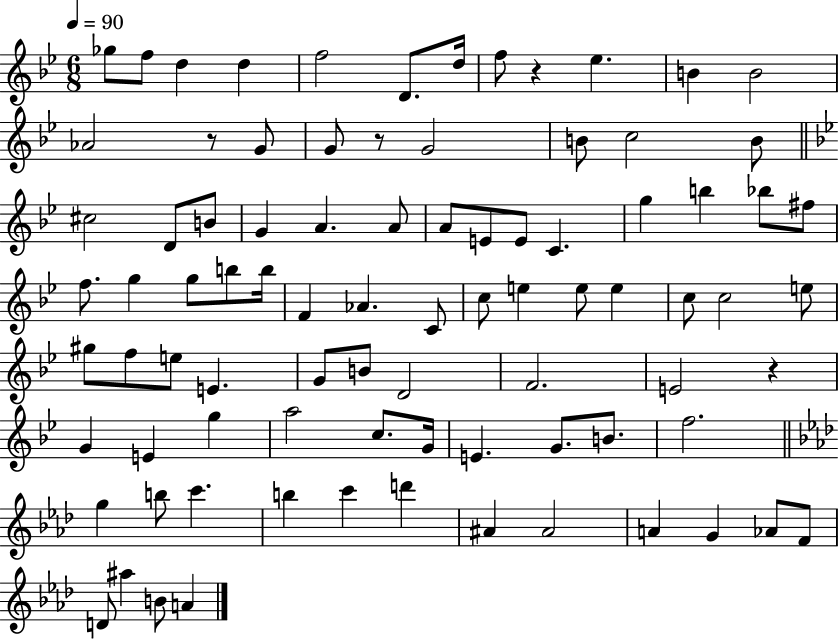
{
  \clef treble
  \numericTimeSignature
  \time 6/8
  \key bes \major
  \tempo 4 = 90
  ges''8 f''8 d''4 d''4 | f''2 d'8. d''16 | f''8 r4 ees''4. | b'4 b'2 | \break aes'2 r8 g'8 | g'8 r8 g'2 | b'8 c''2 b'8 | \bar "||" \break \key g \minor cis''2 d'8 b'8 | g'4 a'4. a'8 | a'8 e'8 e'8 c'4. | g''4 b''4 bes''8 fis''8 | \break f''8. g''4 g''8 b''8 b''16 | f'4 aes'4. c'8 | c''8 e''4 e''8 e''4 | c''8 c''2 e''8 | \break gis''8 f''8 e''8 e'4. | g'8 b'8 d'2 | f'2. | e'2 r4 | \break g'4 e'4 g''4 | a''2 c''8. g'16 | e'4. g'8. b'8. | f''2. | \break \bar "||" \break \key aes \major g''4 b''8 c'''4. | b''4 c'''4 d'''4 | ais'4 ais'2 | a'4 g'4 aes'8 f'8 | \break d'8 ais''4 b'8 a'4 | \bar "|."
}